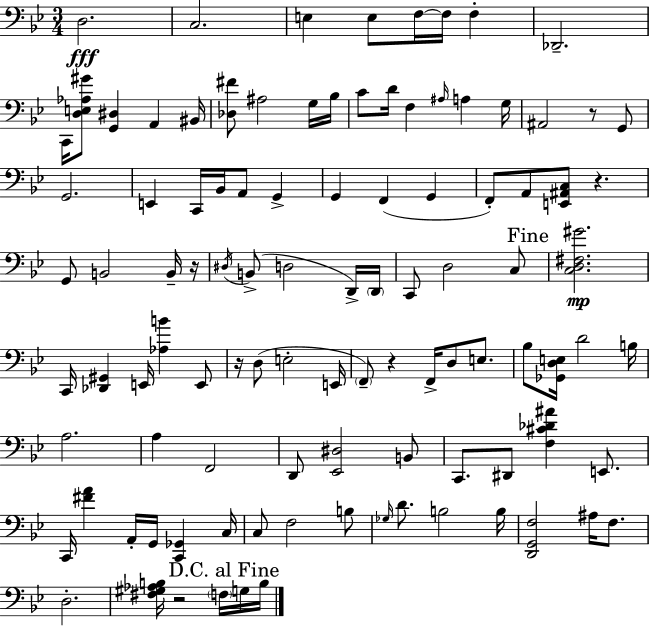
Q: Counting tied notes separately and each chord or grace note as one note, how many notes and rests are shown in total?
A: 102